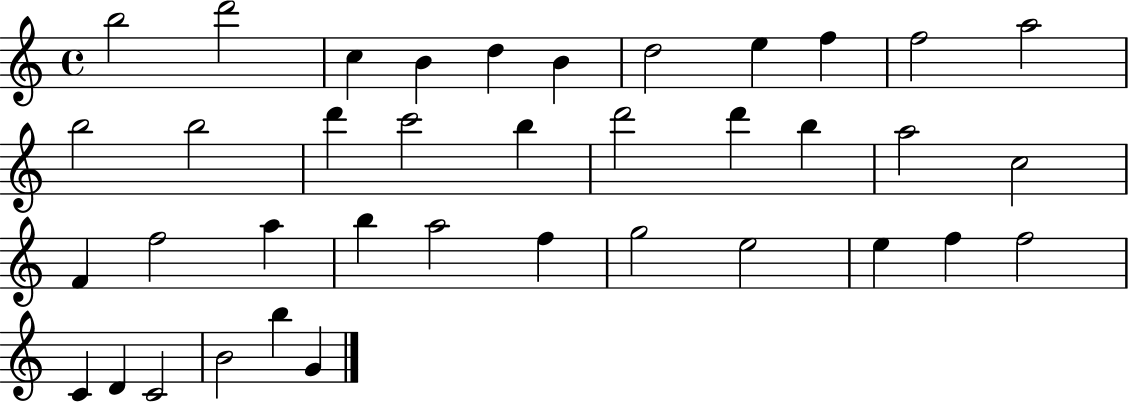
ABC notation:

X:1
T:
M:C
L:1/8
K:C
b4 d'4 | c2 B2 d2 B2 | d4 e2 f2 | f4 a4 |
b4 b4 | d'2 c'4 b2 | d'4 d'2 b2 | a4 c4 |
F2 f4 a2 | b2 a4 f2 | g4 e4 | e2 f2 f4 |
C2 D2 C4 | B4 b2 G2 |]